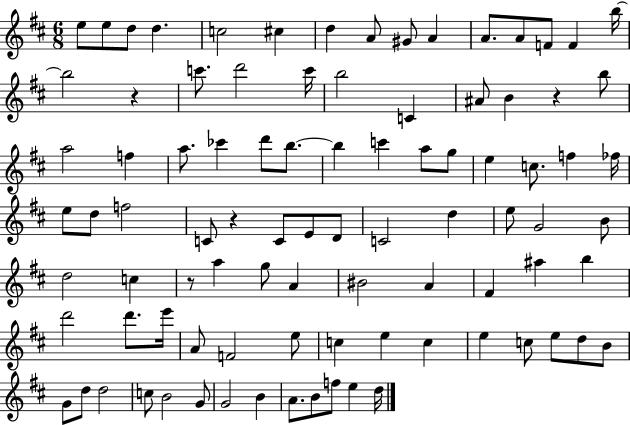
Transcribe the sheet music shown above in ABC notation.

X:1
T:
M:6/8
L:1/8
K:D
e e d d3 | =c4 ^c2 | d2 A ^G A2 | A3/2 A =F =F2 b/2- |
b4 z2 | =c'3/2 d'4 =c'/2 | b4 =C2 | ^A B2 z2 b |
a4 =f2 | a3/2 _c'2 d' b3/2- | b2 =c'2 a g | e2 =c3/2 =f2 _f/2 |
e d =f4 | =C z2 =C E D | =C4 d2 | e G4 B |
d4 =c2 | z a2 g A2 | ^B4 A2 | F2 ^a2 b2 |
d'4 d'3/2 e'/2 | A =F4 e | =c2 e2 =c2 | e2 =c e d B |
G d d4 | =c B4 G | G4 B2 | A3/2 B =f e2 d/2 |]